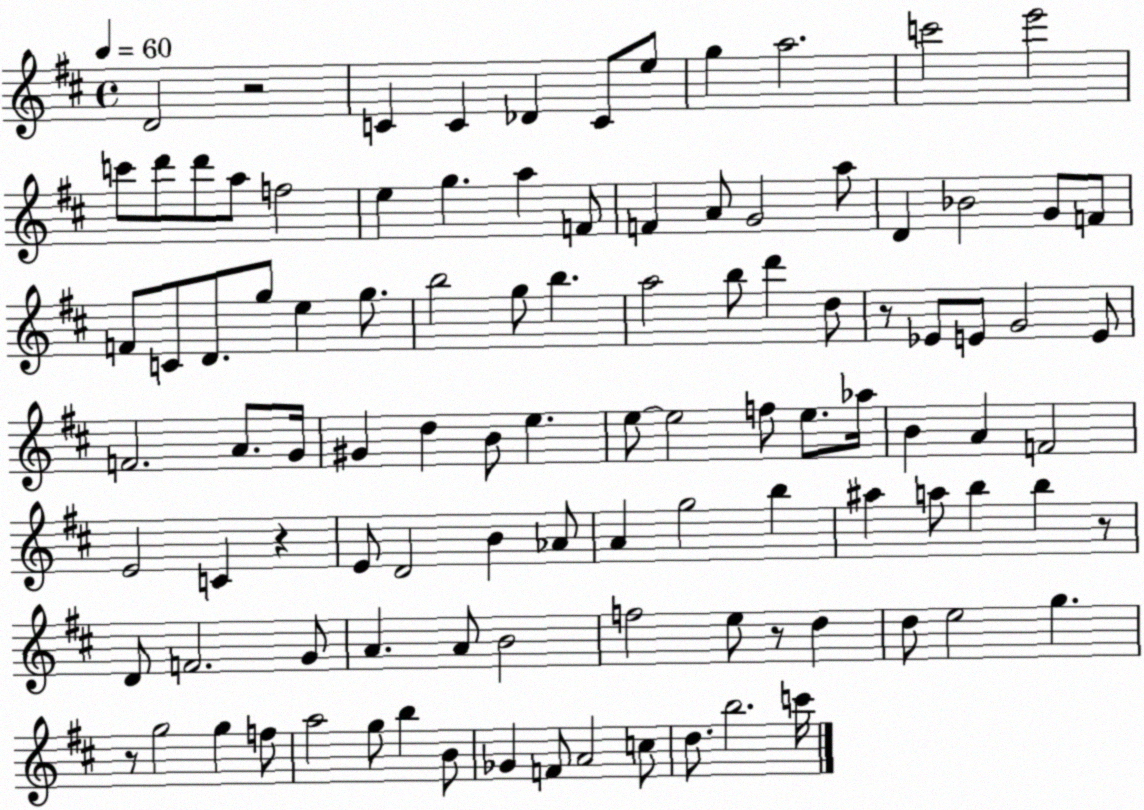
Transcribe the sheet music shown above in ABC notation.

X:1
T:
M:C
L:1/8
Q:1/4=60
K:D
D4 z4 | =C2 =C2 _D2 =C e | g2 a6 | =c'4 e'4 |
=c' d' d' a =f4 | e2 g3 a2 =F | =F2 A G4 a | D2 _B4 G =F |
=F =C D3/2 g e2 g3/2 | b4 g b3 | a4 b d'2 d | z _E =E G4 =E |
=F6 A3/2 G/2 | ^G2 d2 B e3 | e- e4 =f e3/2 _a/2 | B2 A2 =F4 |
E4 =C2 z2 | E D4 B2 _A | A2 g4 b2 | ^a2 =a b2 b2 z |
D =F6 G | A3 A B4 | =f4 e z d2 | d e4 g3 |
z g4 g2 =f | a4 g b2 B | _G2 =F A4 =c | d3/2 b6 =c'/2 |]